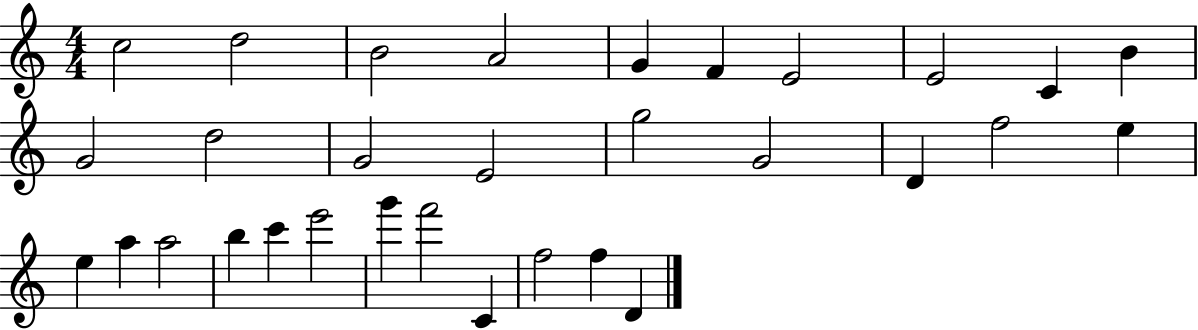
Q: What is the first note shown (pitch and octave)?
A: C5